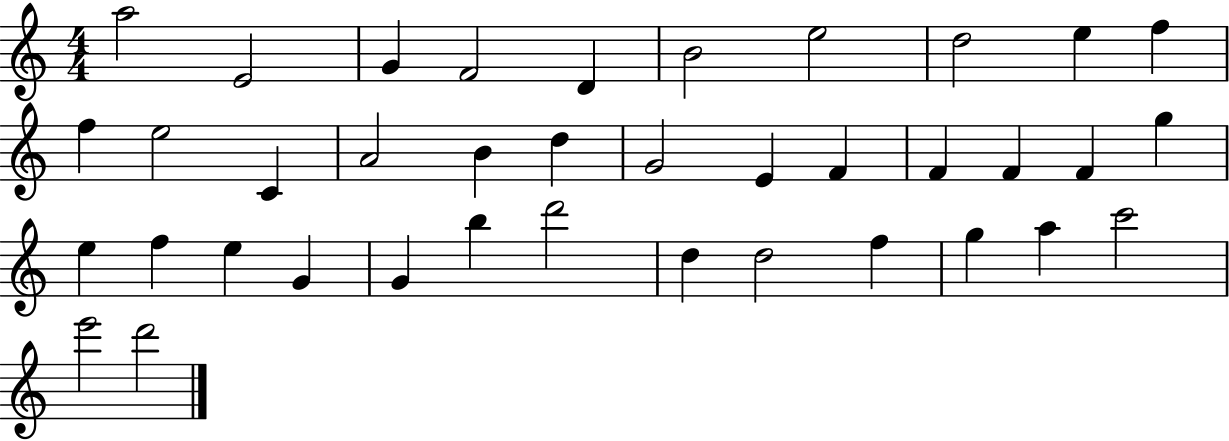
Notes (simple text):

A5/h E4/h G4/q F4/h D4/q B4/h E5/h D5/h E5/q F5/q F5/q E5/h C4/q A4/h B4/q D5/q G4/h E4/q F4/q F4/q F4/q F4/q G5/q E5/q F5/q E5/q G4/q G4/q B5/q D6/h D5/q D5/h F5/q G5/q A5/q C6/h E6/h D6/h